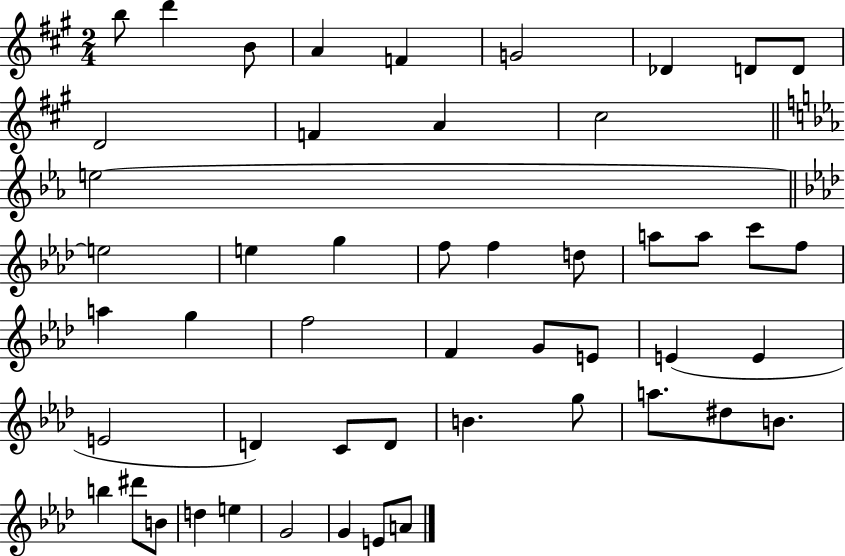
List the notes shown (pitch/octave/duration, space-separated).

B5/e D6/q B4/e A4/q F4/q G4/h Db4/q D4/e D4/e D4/h F4/q A4/q C#5/h E5/h E5/h E5/q G5/q F5/e F5/q D5/e A5/e A5/e C6/e F5/e A5/q G5/q F5/h F4/q G4/e E4/e E4/q E4/q E4/h D4/q C4/e D4/e B4/q. G5/e A5/e. D#5/e B4/e. B5/q D#6/e B4/e D5/q E5/q G4/h G4/q E4/e A4/e